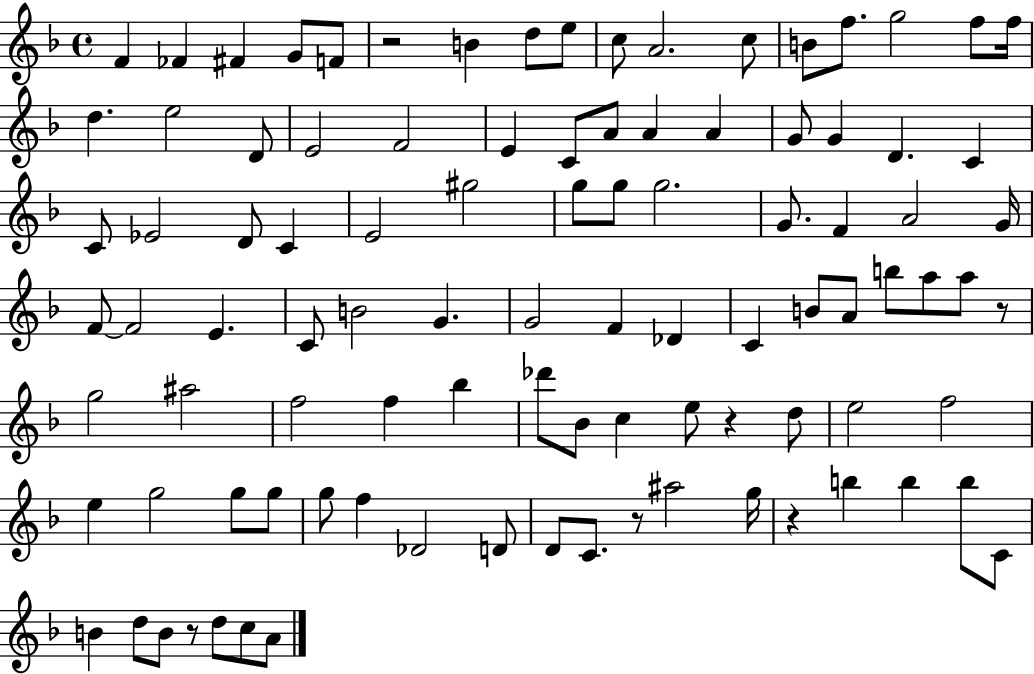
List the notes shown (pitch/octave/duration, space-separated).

F4/q Fb4/q F#4/q G4/e F4/e R/h B4/q D5/e E5/e C5/e A4/h. C5/e B4/e F5/e. G5/h F5/e F5/s D5/q. E5/h D4/e E4/h F4/h E4/q C4/e A4/e A4/q A4/q G4/e G4/q D4/q. C4/q C4/e Eb4/h D4/e C4/q E4/h G#5/h G5/e G5/e G5/h. G4/e. F4/q A4/h G4/s F4/e F4/h E4/q. C4/e B4/h G4/q. G4/h F4/q Db4/q C4/q B4/e A4/e B5/e A5/e A5/e R/e G5/h A#5/h F5/h F5/q Bb5/q Db6/e Bb4/e C5/q E5/e R/q D5/e E5/h F5/h E5/q G5/h G5/e G5/e G5/e F5/q Db4/h D4/e D4/e C4/e. R/e A#5/h G5/s R/q B5/q B5/q B5/e C4/e B4/q D5/e B4/e R/e D5/e C5/e A4/e